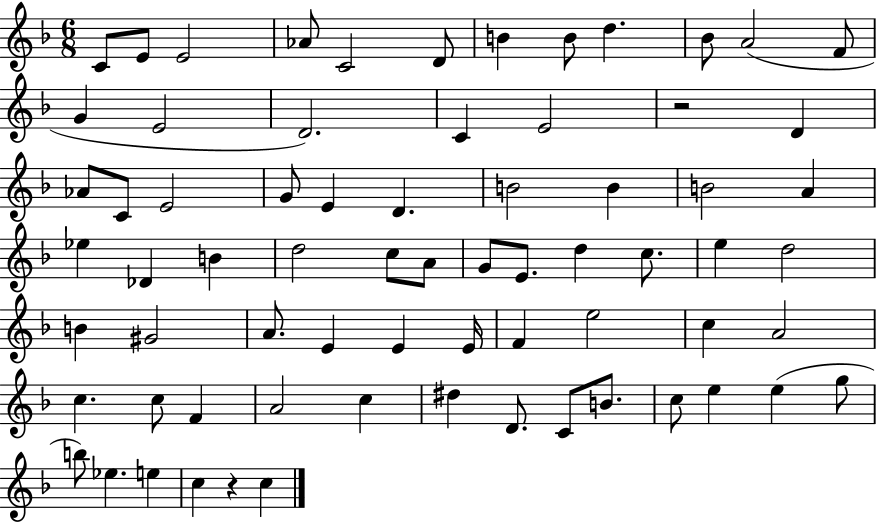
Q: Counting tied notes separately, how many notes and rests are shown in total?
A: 70